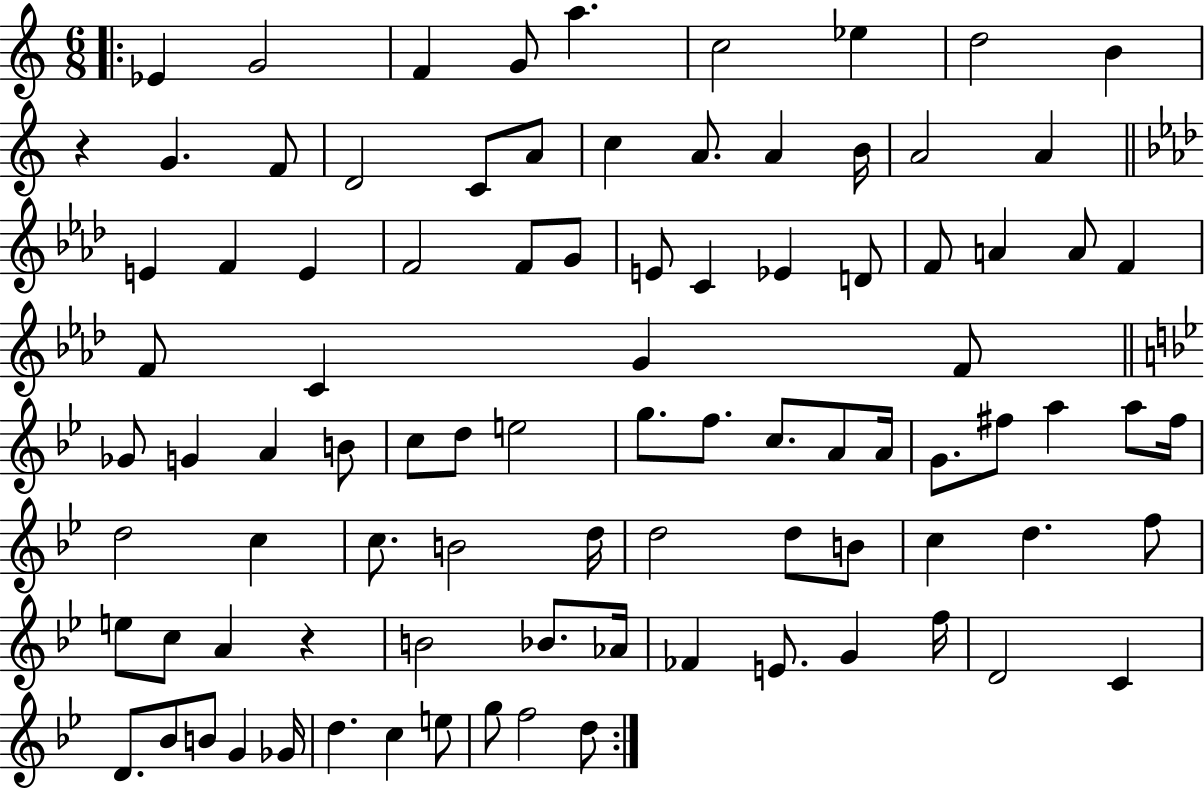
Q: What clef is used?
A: treble